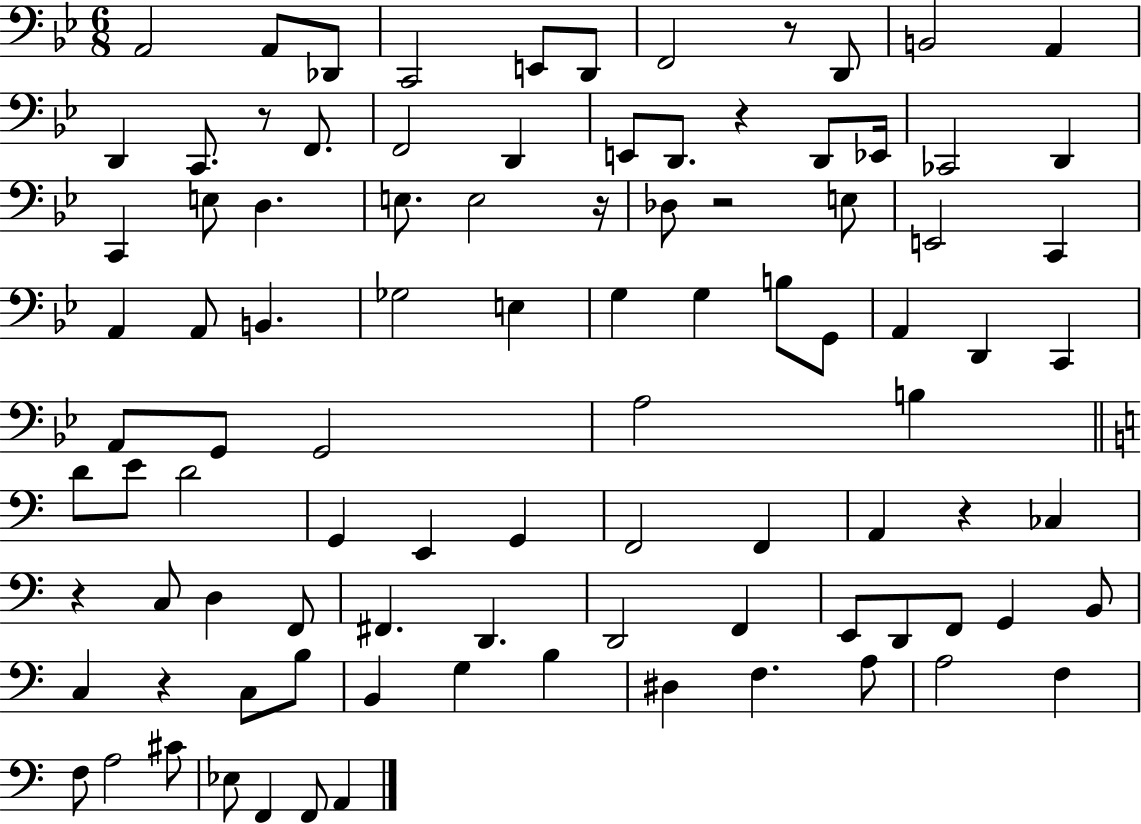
A2/h A2/e Db2/e C2/h E2/e D2/e F2/h R/e D2/e B2/h A2/q D2/q C2/e. R/e F2/e. F2/h D2/q E2/e D2/e. R/q D2/e Eb2/s Cb2/h D2/q C2/q E3/e D3/q. E3/e. E3/h R/s Db3/e R/h E3/e E2/h C2/q A2/q A2/e B2/q. Gb3/h E3/q G3/q G3/q B3/e G2/e A2/q D2/q C2/q A2/e G2/e G2/h A3/h B3/q D4/e E4/e D4/h G2/q E2/q G2/q F2/h F2/q A2/q R/q Cb3/q R/q C3/e D3/q F2/e F#2/q. D2/q. D2/h F2/q E2/e D2/e F2/e G2/q B2/e C3/q R/q C3/e B3/e B2/q G3/q B3/q D#3/q F3/q. A3/e A3/h F3/q F3/e A3/h C#4/e Eb3/e F2/q F2/e A2/q